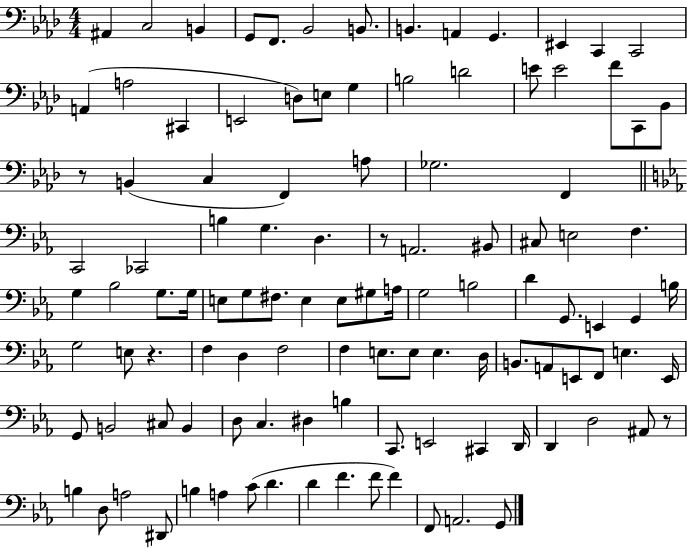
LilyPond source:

{
  \clef bass
  \numericTimeSignature
  \time 4/4
  \key aes \major
  ais,4 c2 b,4 | g,8 f,8. bes,2 b,8. | b,4. a,4 g,4. | eis,4 c,4 c,2 | \break a,4( a2 cis,4 | e,2 d8) e8 g4 | b2 d'2 | e'8 e'2 f'8 c,8 bes,8 | \break r8 b,4( c4 f,4) a8 | ges2. f,4 | \bar "||" \break \key ees \major c,2 ces,2 | b4 g4. d4. | r8 a,2. bis,8 | cis8 e2 f4. | \break g4 bes2 g8. g16 | e8 g8 fis8. e4 e8 gis8 a16 | g2 b2 | d'4 g,8. e,4 g,4 b16 | \break g2 e8 r4. | f4 d4 f2 | f4 e8. e8 e4. d16 | b,8. a,8 e,8 f,8 e4. e,16 | \break g,8 b,2 cis8 b,4 | d8 c4. dis4 b4 | c,8. e,2 cis,4 d,16 | d,4 d2 ais,8 r8 | \break b4 d8 a2 dis,8 | b4 a4 c'8( d'4. | d'4 f'4. f'8 f'4) | f,8 a,2. g,8 | \break \bar "|."
}